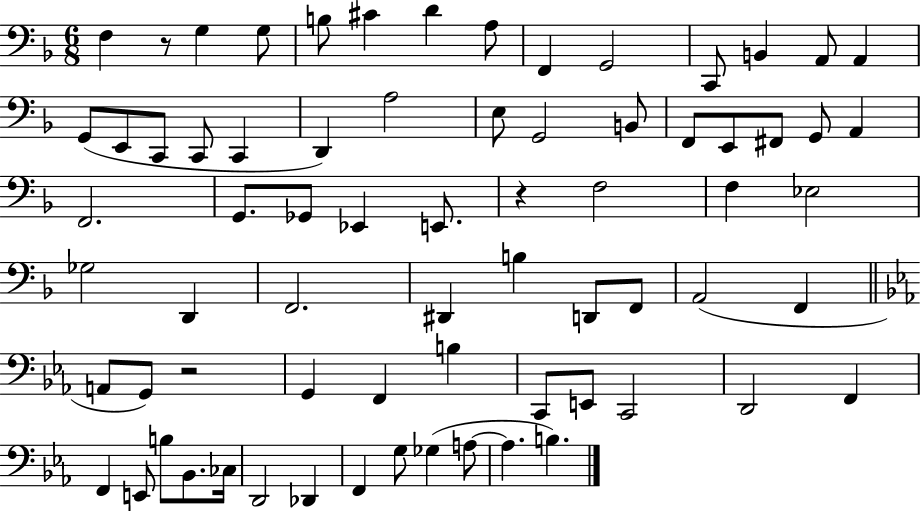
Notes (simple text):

F3/q R/e G3/q G3/e B3/e C#4/q D4/q A3/e F2/q G2/h C2/e B2/q A2/e A2/q G2/e E2/e C2/e C2/e C2/q D2/q A3/h E3/e G2/h B2/e F2/e E2/e F#2/e G2/e A2/q F2/h. G2/e. Gb2/e Eb2/q E2/e. R/q F3/h F3/q Eb3/h Gb3/h D2/q F2/h. D#2/q B3/q D2/e F2/e A2/h F2/q A2/e G2/e R/h G2/q F2/q B3/q C2/e E2/e C2/h D2/h F2/q F2/q E2/e B3/e Bb2/e. Cb3/s D2/h Db2/q F2/q G3/e Gb3/q A3/e A3/q. B3/q.